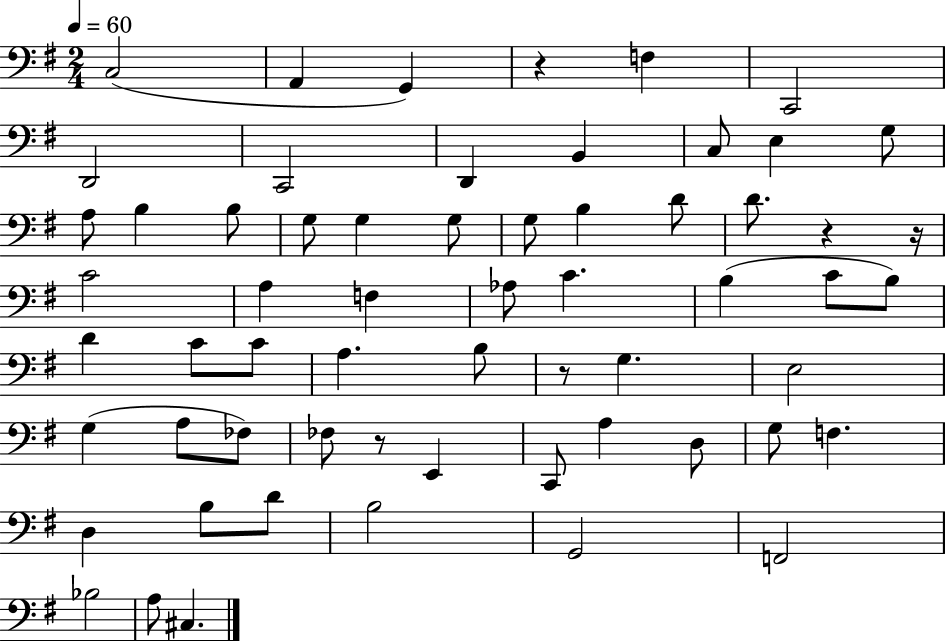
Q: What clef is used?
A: bass